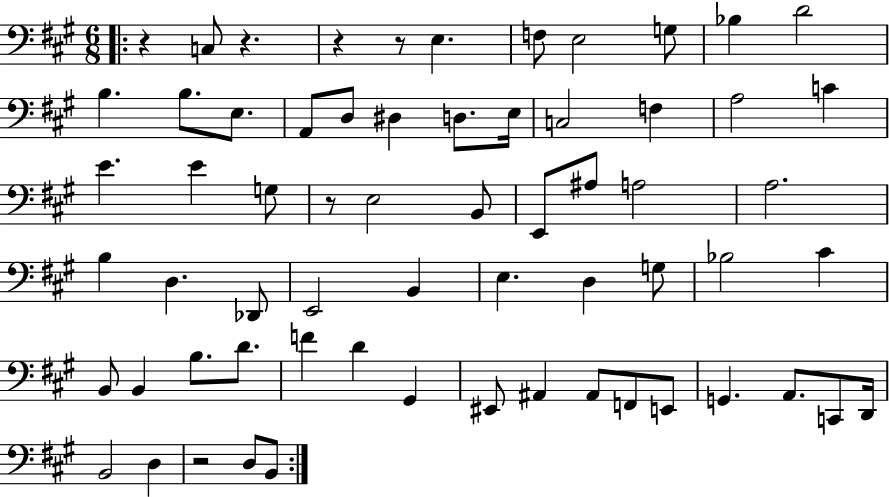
{
  \clef bass
  \numericTimeSignature
  \time 6/8
  \key a \major
  \repeat volta 2 { \bar ".|:" r4 c8 r4. | r4 r8 e4. | f8 e2 g8 | bes4 d'2 | \break b4. b8. e8. | a,8 d8 dis4 d8. e16 | c2 f4 | a2 c'4 | \break e'4. e'4 g8 | r8 e2 b,8 | e,8 ais8 a2 | a2. | \break b4 d4. des,8 | e,2 b,4 | e4. d4 g8 | bes2 cis'4 | \break b,8 b,4 b8. d'8. | f'4 d'4 gis,4 | eis,8 ais,4 ais,8 f,8 e,8 | g,4. a,8. c,8 d,16 | \break b,2 d4 | r2 d8 b,8 | }
}